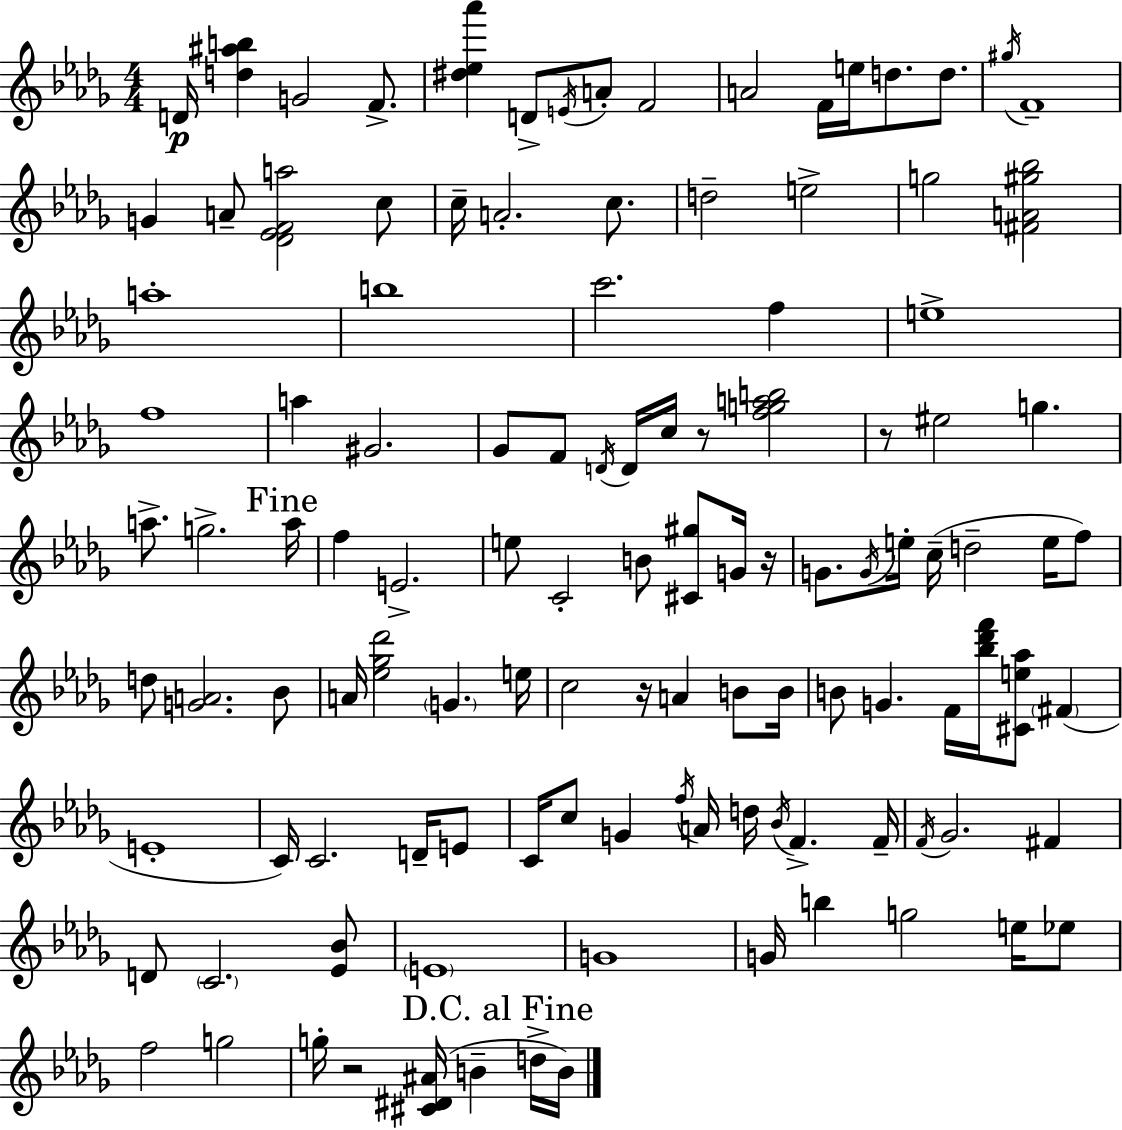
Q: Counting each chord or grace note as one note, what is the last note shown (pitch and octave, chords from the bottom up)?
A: B4